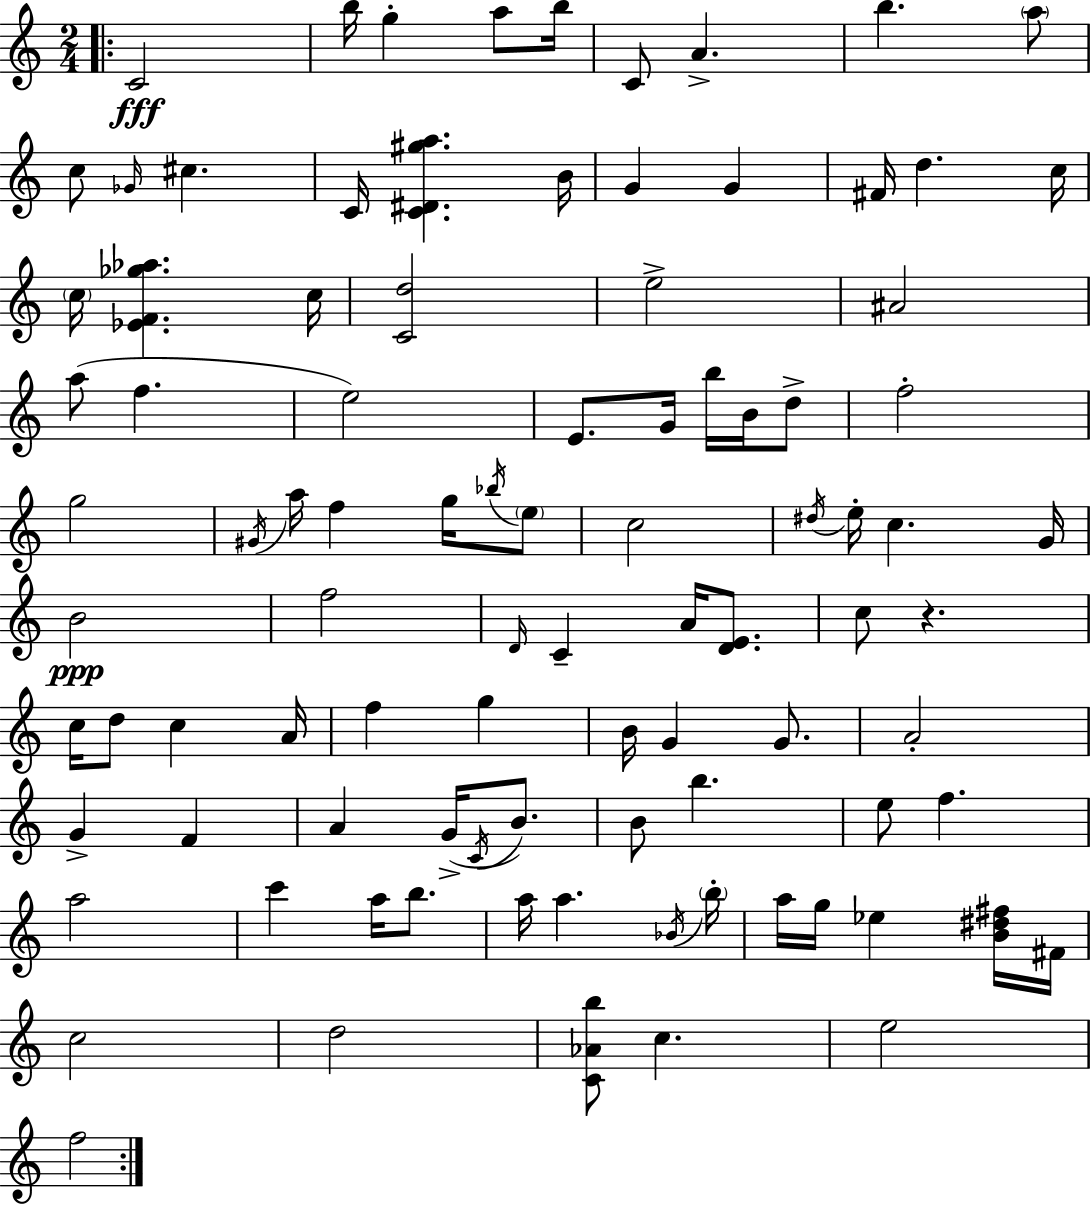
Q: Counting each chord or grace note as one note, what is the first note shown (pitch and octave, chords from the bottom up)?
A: C4